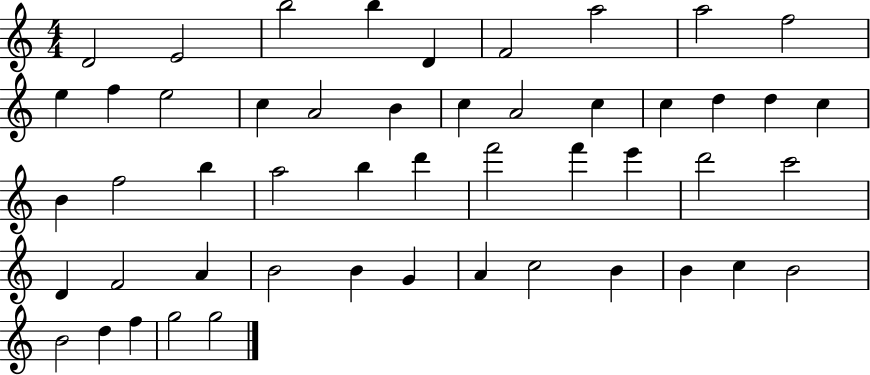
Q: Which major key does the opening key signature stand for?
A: C major